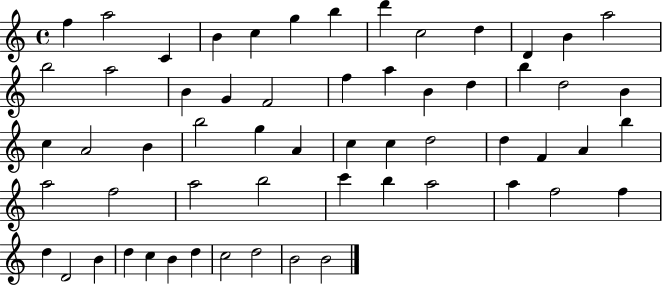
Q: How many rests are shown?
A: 0